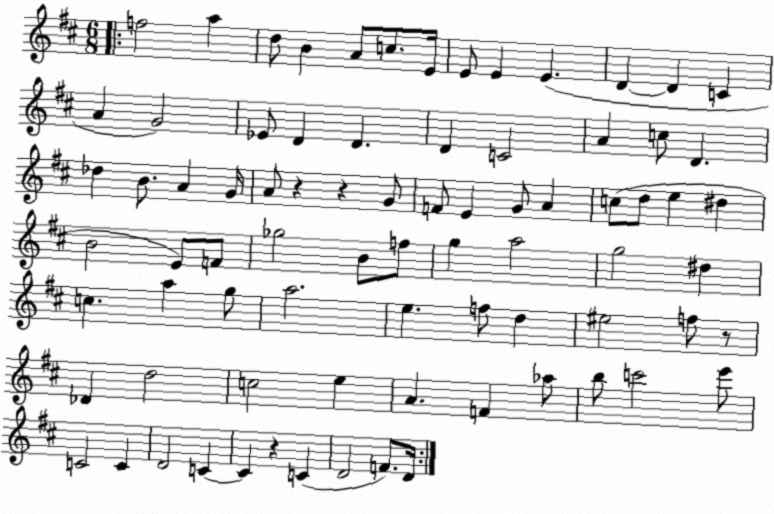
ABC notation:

X:1
T:
M:6/8
L:1/8
K:D
|: =f4 a2 | d B2 A =c3/2 E/2 | E E2 (E3 | D2- D2 =C2 |
A2 G4) | _E D2 D3 | D2 =C4 | A2 =c D3 |
_d2 B3/2 A2 G/2 | A z2 z2 G | =F E2 G A2 | (=c d e2 ^d2 |
B4 E) =F | _g4 B =f | g2 a4 | g4 ^d2 |
=c3 a2 g | a6 | e3 =f d2 | ^e4 =f z |
_D2 =d4 | =c4 e2 | A3 =F2 _a | b =c'4 e' |
=C4 =C2 | D4 =C2- | =C2 z2 (=C2 | D4 =F3/2) D/2 :|